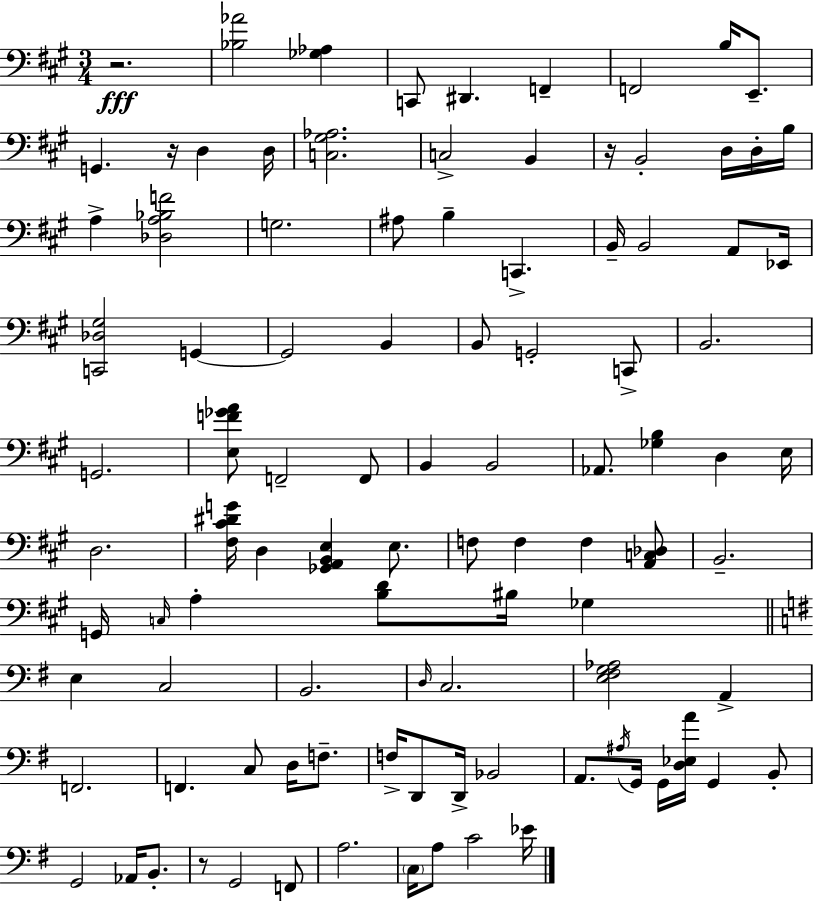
{
  \clef bass
  \numericTimeSignature
  \time 3/4
  \key a \major
  r2.\fff | <bes aes'>2 <ges aes>4 | c,8 dis,4. f,4-- | f,2 b16 e,8.-- | \break g,4. r16 d4 d16 | <c gis aes>2. | c2-> b,4 | r16 b,2-. d16 d16-. b16 | \break a4-> <des a bes f'>2 | g2. | ais8 b4-- c,4.-> | b,16-- b,2 a,8 ees,16 | \break <c, des gis>2 g,4~ | g,2 b,4 | b,8 g,2-. c,8-> | b,2. | \break g,2. | <e f' ges' a'>8 f,2-- f,8 | b,4 b,2 | aes,8. <ges b>4 d4 e16 | \break d2. | <fis cis' dis' g'>16 d4 <ges, a, b, e>4 e8. | f8 f4 f4 <a, c des>8 | b,2.-- | \break g,16 \grace { c16 } a4-. <b d'>8 bis16 ges4 | \bar "||" \break \key g \major e4 c2 | b,2. | \grace { d16 } c2. | <e fis g aes>2 a,4-> | \break f,2. | f,4. c8 d16 f8.-- | f16-> d,8 d,16-> bes,2 | a,8. \acciaccatura { ais16 } g,16 g,16 <d ees a'>16 g,4 b,8-. | \break g,2 aes,16 b,8.-. | r8 g,2 f,8 | a2. | \parenthesize c16 a8 c'2 ees'16 | \break \bar "|."
}